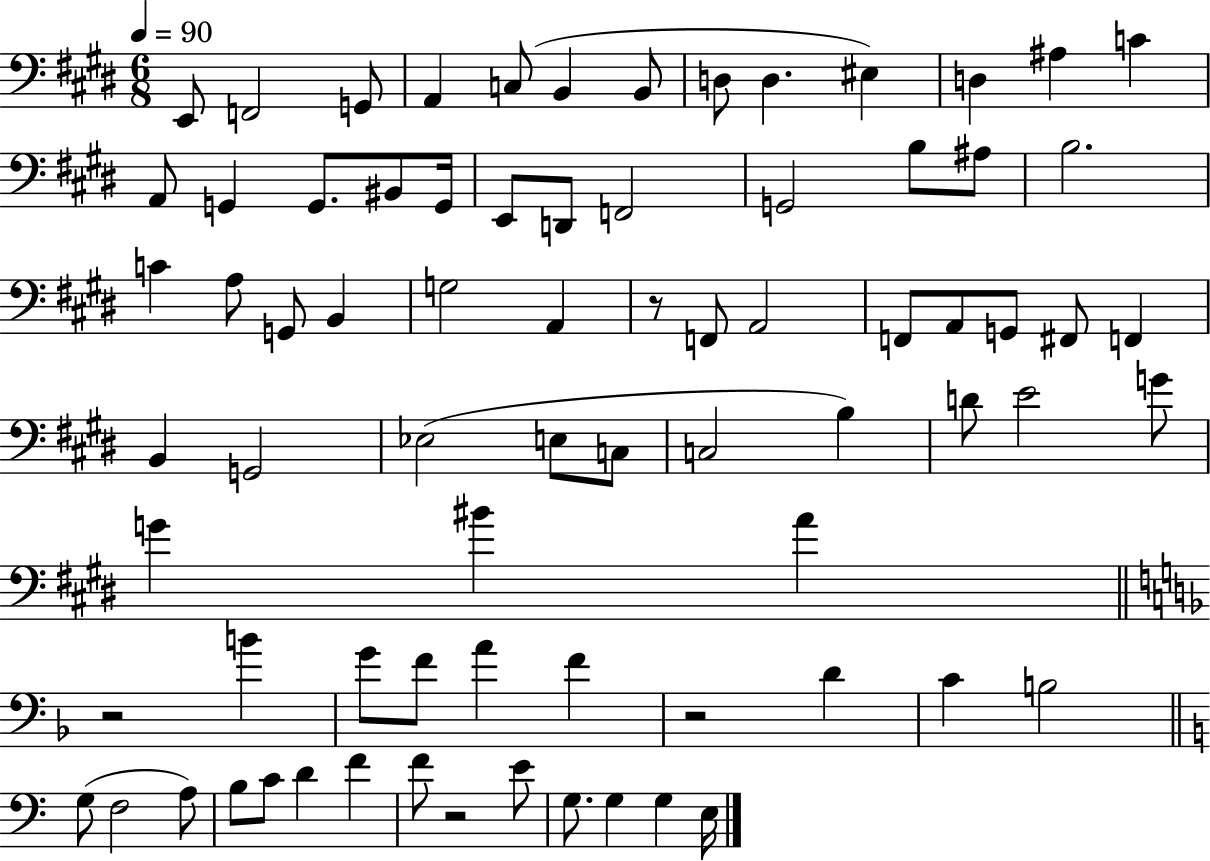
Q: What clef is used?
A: bass